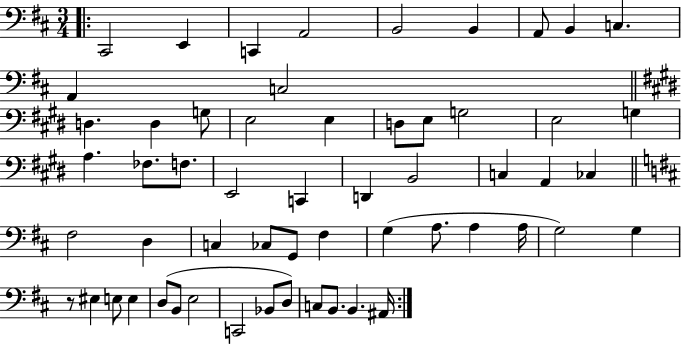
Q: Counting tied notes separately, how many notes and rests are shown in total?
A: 57